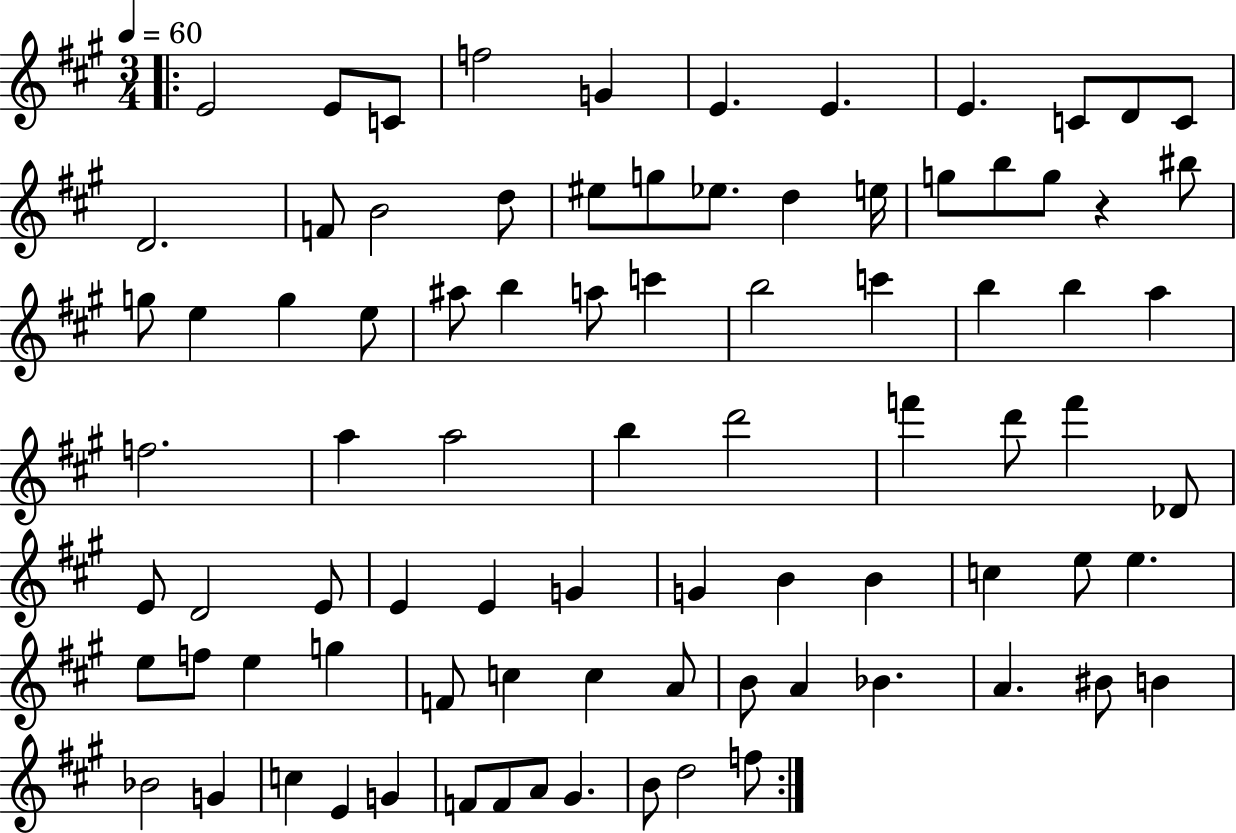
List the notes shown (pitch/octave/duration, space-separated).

E4/h E4/e C4/e F5/h G4/q E4/q. E4/q. E4/q. C4/e D4/e C4/e D4/h. F4/e B4/h D5/e E#5/e G5/e Eb5/e. D5/q E5/s G5/e B5/e G5/e R/q B#5/e G5/e E5/q G5/q E5/e A#5/e B5/q A5/e C6/q B5/h C6/q B5/q B5/q A5/q F5/h. A5/q A5/h B5/q D6/h F6/q D6/e F6/q Db4/e E4/e D4/h E4/e E4/q E4/q G4/q G4/q B4/q B4/q C5/q E5/e E5/q. E5/e F5/e E5/q G5/q F4/e C5/q C5/q A4/e B4/e A4/q Bb4/q. A4/q. B#4/e B4/q Bb4/h G4/q C5/q E4/q G4/q F4/e F4/e A4/e G#4/q. B4/e D5/h F5/e